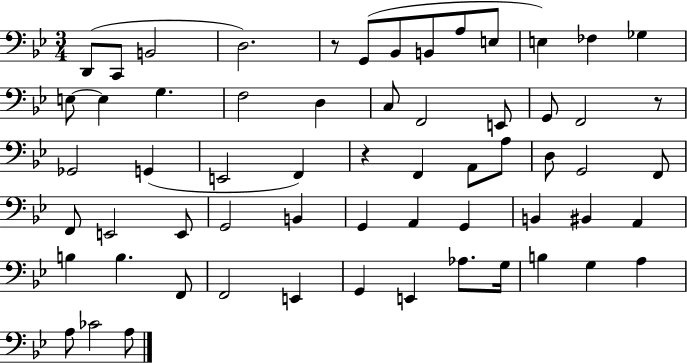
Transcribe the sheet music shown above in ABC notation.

X:1
T:
M:3/4
L:1/8
K:Bb clef=bass
(D,, C,, =B,,4 | D,6) | z (G,, B,, =B,, A, =E, | =E,2) _F,2 _G,2 |
=E,- =E,2 G,3 | F,4 D,2 | C, F,,4 =E,, | G,, F,,4 z |
_G,,4 (=G,,2 | =E,,4 F,,2) | z2 F,,2 A,, A, | D, G,,4 F,, |
F,, =E,,4 =E,, | G,,4 =B,,2 | G,,2 A,,2 G,,2 | =B,,2 ^B,,2 A,,2 |
=B,2 =B,3 F,, | F,,4 =E,,2 | G,,2 =E,,2 _A,3/2 G,/2 | =B,2 G,2 A,2 |
A, _C4 A, |]